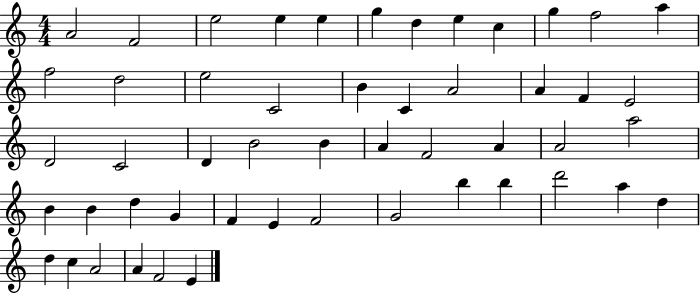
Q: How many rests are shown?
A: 0